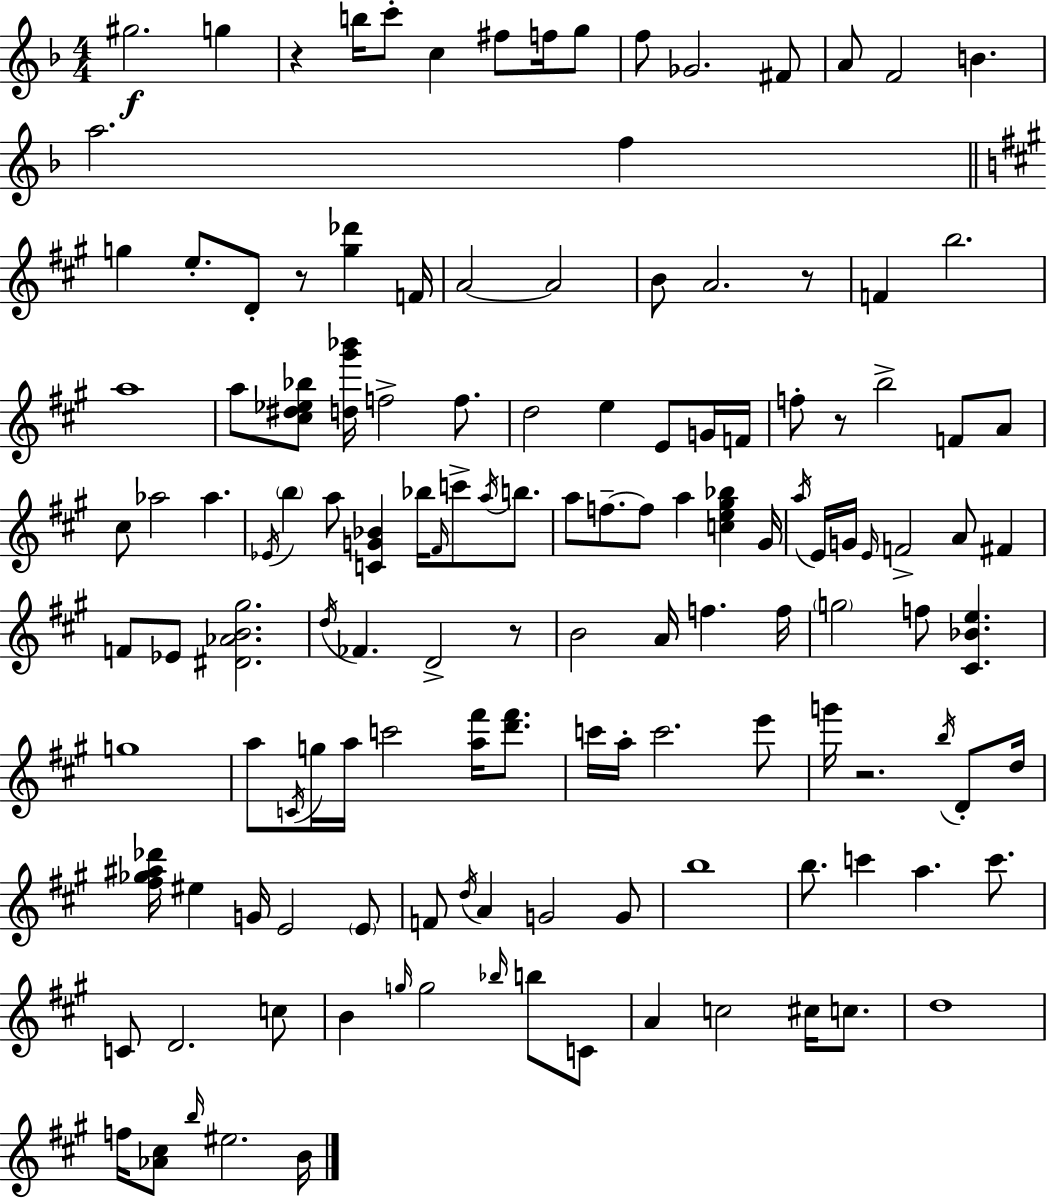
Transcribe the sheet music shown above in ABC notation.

X:1
T:
M:4/4
L:1/8
K:F
!f!^g6 =g2 | z2 =b/2 .c' c2 ^f =f/2 g | f _G6 ^F | A F4 =B3 |
a6 f2 ||
K:A
=g2 .e3/2 .D z [=g_d']2 =F/2 | A4- A4 | B A6 z | =F2 b6 |
a8 | a [c^d_e_b] [=dg'_b']/2 !accent!=f4 =f3/2 | d4 e2 E =G/2 =F/2 | .=f z !accent!b4 =F A |
c _a4 _a3 | {/_E/2} b2 a [=C=G_B]2 _b/2 {F/2} !accent!=c' {/a/2} =b3/2 | a !tenuto!=f3/2- =f a2 [=ceg_b]2 G/2 | {/a/2} E/2 =G/2 {E/2} !accent!=F4 A ^F2 |
=F _E [^D_ABg]6 | {/d/2} _F3 !accent!D4 z | B4 A/2 =f3 =f/2 | =g4 =f [C_Be]3 |
=g8 | a {/=C/2} =g/2 a/2 =c'4 [af']/2 [d'f']3/2 | =c'/2 .a/2 =c'6 e' | =g'/2 z6 {/b/2} .D d/2 |
[f_g^a_d']/2 ^e2 =G/2 =E4 =E | =F {/d/2} A2 =G4 =G | b8 | b3/2 =c'2 a3 =c'3/2 |
=C D6 =c | B2 {=g/2} =g4 {_b/2} =b =C | A2 =c4 ^c/2 =c3/2 | d8 |
=f/2 [_Ac] {b/2} ^e6 B/2 |]